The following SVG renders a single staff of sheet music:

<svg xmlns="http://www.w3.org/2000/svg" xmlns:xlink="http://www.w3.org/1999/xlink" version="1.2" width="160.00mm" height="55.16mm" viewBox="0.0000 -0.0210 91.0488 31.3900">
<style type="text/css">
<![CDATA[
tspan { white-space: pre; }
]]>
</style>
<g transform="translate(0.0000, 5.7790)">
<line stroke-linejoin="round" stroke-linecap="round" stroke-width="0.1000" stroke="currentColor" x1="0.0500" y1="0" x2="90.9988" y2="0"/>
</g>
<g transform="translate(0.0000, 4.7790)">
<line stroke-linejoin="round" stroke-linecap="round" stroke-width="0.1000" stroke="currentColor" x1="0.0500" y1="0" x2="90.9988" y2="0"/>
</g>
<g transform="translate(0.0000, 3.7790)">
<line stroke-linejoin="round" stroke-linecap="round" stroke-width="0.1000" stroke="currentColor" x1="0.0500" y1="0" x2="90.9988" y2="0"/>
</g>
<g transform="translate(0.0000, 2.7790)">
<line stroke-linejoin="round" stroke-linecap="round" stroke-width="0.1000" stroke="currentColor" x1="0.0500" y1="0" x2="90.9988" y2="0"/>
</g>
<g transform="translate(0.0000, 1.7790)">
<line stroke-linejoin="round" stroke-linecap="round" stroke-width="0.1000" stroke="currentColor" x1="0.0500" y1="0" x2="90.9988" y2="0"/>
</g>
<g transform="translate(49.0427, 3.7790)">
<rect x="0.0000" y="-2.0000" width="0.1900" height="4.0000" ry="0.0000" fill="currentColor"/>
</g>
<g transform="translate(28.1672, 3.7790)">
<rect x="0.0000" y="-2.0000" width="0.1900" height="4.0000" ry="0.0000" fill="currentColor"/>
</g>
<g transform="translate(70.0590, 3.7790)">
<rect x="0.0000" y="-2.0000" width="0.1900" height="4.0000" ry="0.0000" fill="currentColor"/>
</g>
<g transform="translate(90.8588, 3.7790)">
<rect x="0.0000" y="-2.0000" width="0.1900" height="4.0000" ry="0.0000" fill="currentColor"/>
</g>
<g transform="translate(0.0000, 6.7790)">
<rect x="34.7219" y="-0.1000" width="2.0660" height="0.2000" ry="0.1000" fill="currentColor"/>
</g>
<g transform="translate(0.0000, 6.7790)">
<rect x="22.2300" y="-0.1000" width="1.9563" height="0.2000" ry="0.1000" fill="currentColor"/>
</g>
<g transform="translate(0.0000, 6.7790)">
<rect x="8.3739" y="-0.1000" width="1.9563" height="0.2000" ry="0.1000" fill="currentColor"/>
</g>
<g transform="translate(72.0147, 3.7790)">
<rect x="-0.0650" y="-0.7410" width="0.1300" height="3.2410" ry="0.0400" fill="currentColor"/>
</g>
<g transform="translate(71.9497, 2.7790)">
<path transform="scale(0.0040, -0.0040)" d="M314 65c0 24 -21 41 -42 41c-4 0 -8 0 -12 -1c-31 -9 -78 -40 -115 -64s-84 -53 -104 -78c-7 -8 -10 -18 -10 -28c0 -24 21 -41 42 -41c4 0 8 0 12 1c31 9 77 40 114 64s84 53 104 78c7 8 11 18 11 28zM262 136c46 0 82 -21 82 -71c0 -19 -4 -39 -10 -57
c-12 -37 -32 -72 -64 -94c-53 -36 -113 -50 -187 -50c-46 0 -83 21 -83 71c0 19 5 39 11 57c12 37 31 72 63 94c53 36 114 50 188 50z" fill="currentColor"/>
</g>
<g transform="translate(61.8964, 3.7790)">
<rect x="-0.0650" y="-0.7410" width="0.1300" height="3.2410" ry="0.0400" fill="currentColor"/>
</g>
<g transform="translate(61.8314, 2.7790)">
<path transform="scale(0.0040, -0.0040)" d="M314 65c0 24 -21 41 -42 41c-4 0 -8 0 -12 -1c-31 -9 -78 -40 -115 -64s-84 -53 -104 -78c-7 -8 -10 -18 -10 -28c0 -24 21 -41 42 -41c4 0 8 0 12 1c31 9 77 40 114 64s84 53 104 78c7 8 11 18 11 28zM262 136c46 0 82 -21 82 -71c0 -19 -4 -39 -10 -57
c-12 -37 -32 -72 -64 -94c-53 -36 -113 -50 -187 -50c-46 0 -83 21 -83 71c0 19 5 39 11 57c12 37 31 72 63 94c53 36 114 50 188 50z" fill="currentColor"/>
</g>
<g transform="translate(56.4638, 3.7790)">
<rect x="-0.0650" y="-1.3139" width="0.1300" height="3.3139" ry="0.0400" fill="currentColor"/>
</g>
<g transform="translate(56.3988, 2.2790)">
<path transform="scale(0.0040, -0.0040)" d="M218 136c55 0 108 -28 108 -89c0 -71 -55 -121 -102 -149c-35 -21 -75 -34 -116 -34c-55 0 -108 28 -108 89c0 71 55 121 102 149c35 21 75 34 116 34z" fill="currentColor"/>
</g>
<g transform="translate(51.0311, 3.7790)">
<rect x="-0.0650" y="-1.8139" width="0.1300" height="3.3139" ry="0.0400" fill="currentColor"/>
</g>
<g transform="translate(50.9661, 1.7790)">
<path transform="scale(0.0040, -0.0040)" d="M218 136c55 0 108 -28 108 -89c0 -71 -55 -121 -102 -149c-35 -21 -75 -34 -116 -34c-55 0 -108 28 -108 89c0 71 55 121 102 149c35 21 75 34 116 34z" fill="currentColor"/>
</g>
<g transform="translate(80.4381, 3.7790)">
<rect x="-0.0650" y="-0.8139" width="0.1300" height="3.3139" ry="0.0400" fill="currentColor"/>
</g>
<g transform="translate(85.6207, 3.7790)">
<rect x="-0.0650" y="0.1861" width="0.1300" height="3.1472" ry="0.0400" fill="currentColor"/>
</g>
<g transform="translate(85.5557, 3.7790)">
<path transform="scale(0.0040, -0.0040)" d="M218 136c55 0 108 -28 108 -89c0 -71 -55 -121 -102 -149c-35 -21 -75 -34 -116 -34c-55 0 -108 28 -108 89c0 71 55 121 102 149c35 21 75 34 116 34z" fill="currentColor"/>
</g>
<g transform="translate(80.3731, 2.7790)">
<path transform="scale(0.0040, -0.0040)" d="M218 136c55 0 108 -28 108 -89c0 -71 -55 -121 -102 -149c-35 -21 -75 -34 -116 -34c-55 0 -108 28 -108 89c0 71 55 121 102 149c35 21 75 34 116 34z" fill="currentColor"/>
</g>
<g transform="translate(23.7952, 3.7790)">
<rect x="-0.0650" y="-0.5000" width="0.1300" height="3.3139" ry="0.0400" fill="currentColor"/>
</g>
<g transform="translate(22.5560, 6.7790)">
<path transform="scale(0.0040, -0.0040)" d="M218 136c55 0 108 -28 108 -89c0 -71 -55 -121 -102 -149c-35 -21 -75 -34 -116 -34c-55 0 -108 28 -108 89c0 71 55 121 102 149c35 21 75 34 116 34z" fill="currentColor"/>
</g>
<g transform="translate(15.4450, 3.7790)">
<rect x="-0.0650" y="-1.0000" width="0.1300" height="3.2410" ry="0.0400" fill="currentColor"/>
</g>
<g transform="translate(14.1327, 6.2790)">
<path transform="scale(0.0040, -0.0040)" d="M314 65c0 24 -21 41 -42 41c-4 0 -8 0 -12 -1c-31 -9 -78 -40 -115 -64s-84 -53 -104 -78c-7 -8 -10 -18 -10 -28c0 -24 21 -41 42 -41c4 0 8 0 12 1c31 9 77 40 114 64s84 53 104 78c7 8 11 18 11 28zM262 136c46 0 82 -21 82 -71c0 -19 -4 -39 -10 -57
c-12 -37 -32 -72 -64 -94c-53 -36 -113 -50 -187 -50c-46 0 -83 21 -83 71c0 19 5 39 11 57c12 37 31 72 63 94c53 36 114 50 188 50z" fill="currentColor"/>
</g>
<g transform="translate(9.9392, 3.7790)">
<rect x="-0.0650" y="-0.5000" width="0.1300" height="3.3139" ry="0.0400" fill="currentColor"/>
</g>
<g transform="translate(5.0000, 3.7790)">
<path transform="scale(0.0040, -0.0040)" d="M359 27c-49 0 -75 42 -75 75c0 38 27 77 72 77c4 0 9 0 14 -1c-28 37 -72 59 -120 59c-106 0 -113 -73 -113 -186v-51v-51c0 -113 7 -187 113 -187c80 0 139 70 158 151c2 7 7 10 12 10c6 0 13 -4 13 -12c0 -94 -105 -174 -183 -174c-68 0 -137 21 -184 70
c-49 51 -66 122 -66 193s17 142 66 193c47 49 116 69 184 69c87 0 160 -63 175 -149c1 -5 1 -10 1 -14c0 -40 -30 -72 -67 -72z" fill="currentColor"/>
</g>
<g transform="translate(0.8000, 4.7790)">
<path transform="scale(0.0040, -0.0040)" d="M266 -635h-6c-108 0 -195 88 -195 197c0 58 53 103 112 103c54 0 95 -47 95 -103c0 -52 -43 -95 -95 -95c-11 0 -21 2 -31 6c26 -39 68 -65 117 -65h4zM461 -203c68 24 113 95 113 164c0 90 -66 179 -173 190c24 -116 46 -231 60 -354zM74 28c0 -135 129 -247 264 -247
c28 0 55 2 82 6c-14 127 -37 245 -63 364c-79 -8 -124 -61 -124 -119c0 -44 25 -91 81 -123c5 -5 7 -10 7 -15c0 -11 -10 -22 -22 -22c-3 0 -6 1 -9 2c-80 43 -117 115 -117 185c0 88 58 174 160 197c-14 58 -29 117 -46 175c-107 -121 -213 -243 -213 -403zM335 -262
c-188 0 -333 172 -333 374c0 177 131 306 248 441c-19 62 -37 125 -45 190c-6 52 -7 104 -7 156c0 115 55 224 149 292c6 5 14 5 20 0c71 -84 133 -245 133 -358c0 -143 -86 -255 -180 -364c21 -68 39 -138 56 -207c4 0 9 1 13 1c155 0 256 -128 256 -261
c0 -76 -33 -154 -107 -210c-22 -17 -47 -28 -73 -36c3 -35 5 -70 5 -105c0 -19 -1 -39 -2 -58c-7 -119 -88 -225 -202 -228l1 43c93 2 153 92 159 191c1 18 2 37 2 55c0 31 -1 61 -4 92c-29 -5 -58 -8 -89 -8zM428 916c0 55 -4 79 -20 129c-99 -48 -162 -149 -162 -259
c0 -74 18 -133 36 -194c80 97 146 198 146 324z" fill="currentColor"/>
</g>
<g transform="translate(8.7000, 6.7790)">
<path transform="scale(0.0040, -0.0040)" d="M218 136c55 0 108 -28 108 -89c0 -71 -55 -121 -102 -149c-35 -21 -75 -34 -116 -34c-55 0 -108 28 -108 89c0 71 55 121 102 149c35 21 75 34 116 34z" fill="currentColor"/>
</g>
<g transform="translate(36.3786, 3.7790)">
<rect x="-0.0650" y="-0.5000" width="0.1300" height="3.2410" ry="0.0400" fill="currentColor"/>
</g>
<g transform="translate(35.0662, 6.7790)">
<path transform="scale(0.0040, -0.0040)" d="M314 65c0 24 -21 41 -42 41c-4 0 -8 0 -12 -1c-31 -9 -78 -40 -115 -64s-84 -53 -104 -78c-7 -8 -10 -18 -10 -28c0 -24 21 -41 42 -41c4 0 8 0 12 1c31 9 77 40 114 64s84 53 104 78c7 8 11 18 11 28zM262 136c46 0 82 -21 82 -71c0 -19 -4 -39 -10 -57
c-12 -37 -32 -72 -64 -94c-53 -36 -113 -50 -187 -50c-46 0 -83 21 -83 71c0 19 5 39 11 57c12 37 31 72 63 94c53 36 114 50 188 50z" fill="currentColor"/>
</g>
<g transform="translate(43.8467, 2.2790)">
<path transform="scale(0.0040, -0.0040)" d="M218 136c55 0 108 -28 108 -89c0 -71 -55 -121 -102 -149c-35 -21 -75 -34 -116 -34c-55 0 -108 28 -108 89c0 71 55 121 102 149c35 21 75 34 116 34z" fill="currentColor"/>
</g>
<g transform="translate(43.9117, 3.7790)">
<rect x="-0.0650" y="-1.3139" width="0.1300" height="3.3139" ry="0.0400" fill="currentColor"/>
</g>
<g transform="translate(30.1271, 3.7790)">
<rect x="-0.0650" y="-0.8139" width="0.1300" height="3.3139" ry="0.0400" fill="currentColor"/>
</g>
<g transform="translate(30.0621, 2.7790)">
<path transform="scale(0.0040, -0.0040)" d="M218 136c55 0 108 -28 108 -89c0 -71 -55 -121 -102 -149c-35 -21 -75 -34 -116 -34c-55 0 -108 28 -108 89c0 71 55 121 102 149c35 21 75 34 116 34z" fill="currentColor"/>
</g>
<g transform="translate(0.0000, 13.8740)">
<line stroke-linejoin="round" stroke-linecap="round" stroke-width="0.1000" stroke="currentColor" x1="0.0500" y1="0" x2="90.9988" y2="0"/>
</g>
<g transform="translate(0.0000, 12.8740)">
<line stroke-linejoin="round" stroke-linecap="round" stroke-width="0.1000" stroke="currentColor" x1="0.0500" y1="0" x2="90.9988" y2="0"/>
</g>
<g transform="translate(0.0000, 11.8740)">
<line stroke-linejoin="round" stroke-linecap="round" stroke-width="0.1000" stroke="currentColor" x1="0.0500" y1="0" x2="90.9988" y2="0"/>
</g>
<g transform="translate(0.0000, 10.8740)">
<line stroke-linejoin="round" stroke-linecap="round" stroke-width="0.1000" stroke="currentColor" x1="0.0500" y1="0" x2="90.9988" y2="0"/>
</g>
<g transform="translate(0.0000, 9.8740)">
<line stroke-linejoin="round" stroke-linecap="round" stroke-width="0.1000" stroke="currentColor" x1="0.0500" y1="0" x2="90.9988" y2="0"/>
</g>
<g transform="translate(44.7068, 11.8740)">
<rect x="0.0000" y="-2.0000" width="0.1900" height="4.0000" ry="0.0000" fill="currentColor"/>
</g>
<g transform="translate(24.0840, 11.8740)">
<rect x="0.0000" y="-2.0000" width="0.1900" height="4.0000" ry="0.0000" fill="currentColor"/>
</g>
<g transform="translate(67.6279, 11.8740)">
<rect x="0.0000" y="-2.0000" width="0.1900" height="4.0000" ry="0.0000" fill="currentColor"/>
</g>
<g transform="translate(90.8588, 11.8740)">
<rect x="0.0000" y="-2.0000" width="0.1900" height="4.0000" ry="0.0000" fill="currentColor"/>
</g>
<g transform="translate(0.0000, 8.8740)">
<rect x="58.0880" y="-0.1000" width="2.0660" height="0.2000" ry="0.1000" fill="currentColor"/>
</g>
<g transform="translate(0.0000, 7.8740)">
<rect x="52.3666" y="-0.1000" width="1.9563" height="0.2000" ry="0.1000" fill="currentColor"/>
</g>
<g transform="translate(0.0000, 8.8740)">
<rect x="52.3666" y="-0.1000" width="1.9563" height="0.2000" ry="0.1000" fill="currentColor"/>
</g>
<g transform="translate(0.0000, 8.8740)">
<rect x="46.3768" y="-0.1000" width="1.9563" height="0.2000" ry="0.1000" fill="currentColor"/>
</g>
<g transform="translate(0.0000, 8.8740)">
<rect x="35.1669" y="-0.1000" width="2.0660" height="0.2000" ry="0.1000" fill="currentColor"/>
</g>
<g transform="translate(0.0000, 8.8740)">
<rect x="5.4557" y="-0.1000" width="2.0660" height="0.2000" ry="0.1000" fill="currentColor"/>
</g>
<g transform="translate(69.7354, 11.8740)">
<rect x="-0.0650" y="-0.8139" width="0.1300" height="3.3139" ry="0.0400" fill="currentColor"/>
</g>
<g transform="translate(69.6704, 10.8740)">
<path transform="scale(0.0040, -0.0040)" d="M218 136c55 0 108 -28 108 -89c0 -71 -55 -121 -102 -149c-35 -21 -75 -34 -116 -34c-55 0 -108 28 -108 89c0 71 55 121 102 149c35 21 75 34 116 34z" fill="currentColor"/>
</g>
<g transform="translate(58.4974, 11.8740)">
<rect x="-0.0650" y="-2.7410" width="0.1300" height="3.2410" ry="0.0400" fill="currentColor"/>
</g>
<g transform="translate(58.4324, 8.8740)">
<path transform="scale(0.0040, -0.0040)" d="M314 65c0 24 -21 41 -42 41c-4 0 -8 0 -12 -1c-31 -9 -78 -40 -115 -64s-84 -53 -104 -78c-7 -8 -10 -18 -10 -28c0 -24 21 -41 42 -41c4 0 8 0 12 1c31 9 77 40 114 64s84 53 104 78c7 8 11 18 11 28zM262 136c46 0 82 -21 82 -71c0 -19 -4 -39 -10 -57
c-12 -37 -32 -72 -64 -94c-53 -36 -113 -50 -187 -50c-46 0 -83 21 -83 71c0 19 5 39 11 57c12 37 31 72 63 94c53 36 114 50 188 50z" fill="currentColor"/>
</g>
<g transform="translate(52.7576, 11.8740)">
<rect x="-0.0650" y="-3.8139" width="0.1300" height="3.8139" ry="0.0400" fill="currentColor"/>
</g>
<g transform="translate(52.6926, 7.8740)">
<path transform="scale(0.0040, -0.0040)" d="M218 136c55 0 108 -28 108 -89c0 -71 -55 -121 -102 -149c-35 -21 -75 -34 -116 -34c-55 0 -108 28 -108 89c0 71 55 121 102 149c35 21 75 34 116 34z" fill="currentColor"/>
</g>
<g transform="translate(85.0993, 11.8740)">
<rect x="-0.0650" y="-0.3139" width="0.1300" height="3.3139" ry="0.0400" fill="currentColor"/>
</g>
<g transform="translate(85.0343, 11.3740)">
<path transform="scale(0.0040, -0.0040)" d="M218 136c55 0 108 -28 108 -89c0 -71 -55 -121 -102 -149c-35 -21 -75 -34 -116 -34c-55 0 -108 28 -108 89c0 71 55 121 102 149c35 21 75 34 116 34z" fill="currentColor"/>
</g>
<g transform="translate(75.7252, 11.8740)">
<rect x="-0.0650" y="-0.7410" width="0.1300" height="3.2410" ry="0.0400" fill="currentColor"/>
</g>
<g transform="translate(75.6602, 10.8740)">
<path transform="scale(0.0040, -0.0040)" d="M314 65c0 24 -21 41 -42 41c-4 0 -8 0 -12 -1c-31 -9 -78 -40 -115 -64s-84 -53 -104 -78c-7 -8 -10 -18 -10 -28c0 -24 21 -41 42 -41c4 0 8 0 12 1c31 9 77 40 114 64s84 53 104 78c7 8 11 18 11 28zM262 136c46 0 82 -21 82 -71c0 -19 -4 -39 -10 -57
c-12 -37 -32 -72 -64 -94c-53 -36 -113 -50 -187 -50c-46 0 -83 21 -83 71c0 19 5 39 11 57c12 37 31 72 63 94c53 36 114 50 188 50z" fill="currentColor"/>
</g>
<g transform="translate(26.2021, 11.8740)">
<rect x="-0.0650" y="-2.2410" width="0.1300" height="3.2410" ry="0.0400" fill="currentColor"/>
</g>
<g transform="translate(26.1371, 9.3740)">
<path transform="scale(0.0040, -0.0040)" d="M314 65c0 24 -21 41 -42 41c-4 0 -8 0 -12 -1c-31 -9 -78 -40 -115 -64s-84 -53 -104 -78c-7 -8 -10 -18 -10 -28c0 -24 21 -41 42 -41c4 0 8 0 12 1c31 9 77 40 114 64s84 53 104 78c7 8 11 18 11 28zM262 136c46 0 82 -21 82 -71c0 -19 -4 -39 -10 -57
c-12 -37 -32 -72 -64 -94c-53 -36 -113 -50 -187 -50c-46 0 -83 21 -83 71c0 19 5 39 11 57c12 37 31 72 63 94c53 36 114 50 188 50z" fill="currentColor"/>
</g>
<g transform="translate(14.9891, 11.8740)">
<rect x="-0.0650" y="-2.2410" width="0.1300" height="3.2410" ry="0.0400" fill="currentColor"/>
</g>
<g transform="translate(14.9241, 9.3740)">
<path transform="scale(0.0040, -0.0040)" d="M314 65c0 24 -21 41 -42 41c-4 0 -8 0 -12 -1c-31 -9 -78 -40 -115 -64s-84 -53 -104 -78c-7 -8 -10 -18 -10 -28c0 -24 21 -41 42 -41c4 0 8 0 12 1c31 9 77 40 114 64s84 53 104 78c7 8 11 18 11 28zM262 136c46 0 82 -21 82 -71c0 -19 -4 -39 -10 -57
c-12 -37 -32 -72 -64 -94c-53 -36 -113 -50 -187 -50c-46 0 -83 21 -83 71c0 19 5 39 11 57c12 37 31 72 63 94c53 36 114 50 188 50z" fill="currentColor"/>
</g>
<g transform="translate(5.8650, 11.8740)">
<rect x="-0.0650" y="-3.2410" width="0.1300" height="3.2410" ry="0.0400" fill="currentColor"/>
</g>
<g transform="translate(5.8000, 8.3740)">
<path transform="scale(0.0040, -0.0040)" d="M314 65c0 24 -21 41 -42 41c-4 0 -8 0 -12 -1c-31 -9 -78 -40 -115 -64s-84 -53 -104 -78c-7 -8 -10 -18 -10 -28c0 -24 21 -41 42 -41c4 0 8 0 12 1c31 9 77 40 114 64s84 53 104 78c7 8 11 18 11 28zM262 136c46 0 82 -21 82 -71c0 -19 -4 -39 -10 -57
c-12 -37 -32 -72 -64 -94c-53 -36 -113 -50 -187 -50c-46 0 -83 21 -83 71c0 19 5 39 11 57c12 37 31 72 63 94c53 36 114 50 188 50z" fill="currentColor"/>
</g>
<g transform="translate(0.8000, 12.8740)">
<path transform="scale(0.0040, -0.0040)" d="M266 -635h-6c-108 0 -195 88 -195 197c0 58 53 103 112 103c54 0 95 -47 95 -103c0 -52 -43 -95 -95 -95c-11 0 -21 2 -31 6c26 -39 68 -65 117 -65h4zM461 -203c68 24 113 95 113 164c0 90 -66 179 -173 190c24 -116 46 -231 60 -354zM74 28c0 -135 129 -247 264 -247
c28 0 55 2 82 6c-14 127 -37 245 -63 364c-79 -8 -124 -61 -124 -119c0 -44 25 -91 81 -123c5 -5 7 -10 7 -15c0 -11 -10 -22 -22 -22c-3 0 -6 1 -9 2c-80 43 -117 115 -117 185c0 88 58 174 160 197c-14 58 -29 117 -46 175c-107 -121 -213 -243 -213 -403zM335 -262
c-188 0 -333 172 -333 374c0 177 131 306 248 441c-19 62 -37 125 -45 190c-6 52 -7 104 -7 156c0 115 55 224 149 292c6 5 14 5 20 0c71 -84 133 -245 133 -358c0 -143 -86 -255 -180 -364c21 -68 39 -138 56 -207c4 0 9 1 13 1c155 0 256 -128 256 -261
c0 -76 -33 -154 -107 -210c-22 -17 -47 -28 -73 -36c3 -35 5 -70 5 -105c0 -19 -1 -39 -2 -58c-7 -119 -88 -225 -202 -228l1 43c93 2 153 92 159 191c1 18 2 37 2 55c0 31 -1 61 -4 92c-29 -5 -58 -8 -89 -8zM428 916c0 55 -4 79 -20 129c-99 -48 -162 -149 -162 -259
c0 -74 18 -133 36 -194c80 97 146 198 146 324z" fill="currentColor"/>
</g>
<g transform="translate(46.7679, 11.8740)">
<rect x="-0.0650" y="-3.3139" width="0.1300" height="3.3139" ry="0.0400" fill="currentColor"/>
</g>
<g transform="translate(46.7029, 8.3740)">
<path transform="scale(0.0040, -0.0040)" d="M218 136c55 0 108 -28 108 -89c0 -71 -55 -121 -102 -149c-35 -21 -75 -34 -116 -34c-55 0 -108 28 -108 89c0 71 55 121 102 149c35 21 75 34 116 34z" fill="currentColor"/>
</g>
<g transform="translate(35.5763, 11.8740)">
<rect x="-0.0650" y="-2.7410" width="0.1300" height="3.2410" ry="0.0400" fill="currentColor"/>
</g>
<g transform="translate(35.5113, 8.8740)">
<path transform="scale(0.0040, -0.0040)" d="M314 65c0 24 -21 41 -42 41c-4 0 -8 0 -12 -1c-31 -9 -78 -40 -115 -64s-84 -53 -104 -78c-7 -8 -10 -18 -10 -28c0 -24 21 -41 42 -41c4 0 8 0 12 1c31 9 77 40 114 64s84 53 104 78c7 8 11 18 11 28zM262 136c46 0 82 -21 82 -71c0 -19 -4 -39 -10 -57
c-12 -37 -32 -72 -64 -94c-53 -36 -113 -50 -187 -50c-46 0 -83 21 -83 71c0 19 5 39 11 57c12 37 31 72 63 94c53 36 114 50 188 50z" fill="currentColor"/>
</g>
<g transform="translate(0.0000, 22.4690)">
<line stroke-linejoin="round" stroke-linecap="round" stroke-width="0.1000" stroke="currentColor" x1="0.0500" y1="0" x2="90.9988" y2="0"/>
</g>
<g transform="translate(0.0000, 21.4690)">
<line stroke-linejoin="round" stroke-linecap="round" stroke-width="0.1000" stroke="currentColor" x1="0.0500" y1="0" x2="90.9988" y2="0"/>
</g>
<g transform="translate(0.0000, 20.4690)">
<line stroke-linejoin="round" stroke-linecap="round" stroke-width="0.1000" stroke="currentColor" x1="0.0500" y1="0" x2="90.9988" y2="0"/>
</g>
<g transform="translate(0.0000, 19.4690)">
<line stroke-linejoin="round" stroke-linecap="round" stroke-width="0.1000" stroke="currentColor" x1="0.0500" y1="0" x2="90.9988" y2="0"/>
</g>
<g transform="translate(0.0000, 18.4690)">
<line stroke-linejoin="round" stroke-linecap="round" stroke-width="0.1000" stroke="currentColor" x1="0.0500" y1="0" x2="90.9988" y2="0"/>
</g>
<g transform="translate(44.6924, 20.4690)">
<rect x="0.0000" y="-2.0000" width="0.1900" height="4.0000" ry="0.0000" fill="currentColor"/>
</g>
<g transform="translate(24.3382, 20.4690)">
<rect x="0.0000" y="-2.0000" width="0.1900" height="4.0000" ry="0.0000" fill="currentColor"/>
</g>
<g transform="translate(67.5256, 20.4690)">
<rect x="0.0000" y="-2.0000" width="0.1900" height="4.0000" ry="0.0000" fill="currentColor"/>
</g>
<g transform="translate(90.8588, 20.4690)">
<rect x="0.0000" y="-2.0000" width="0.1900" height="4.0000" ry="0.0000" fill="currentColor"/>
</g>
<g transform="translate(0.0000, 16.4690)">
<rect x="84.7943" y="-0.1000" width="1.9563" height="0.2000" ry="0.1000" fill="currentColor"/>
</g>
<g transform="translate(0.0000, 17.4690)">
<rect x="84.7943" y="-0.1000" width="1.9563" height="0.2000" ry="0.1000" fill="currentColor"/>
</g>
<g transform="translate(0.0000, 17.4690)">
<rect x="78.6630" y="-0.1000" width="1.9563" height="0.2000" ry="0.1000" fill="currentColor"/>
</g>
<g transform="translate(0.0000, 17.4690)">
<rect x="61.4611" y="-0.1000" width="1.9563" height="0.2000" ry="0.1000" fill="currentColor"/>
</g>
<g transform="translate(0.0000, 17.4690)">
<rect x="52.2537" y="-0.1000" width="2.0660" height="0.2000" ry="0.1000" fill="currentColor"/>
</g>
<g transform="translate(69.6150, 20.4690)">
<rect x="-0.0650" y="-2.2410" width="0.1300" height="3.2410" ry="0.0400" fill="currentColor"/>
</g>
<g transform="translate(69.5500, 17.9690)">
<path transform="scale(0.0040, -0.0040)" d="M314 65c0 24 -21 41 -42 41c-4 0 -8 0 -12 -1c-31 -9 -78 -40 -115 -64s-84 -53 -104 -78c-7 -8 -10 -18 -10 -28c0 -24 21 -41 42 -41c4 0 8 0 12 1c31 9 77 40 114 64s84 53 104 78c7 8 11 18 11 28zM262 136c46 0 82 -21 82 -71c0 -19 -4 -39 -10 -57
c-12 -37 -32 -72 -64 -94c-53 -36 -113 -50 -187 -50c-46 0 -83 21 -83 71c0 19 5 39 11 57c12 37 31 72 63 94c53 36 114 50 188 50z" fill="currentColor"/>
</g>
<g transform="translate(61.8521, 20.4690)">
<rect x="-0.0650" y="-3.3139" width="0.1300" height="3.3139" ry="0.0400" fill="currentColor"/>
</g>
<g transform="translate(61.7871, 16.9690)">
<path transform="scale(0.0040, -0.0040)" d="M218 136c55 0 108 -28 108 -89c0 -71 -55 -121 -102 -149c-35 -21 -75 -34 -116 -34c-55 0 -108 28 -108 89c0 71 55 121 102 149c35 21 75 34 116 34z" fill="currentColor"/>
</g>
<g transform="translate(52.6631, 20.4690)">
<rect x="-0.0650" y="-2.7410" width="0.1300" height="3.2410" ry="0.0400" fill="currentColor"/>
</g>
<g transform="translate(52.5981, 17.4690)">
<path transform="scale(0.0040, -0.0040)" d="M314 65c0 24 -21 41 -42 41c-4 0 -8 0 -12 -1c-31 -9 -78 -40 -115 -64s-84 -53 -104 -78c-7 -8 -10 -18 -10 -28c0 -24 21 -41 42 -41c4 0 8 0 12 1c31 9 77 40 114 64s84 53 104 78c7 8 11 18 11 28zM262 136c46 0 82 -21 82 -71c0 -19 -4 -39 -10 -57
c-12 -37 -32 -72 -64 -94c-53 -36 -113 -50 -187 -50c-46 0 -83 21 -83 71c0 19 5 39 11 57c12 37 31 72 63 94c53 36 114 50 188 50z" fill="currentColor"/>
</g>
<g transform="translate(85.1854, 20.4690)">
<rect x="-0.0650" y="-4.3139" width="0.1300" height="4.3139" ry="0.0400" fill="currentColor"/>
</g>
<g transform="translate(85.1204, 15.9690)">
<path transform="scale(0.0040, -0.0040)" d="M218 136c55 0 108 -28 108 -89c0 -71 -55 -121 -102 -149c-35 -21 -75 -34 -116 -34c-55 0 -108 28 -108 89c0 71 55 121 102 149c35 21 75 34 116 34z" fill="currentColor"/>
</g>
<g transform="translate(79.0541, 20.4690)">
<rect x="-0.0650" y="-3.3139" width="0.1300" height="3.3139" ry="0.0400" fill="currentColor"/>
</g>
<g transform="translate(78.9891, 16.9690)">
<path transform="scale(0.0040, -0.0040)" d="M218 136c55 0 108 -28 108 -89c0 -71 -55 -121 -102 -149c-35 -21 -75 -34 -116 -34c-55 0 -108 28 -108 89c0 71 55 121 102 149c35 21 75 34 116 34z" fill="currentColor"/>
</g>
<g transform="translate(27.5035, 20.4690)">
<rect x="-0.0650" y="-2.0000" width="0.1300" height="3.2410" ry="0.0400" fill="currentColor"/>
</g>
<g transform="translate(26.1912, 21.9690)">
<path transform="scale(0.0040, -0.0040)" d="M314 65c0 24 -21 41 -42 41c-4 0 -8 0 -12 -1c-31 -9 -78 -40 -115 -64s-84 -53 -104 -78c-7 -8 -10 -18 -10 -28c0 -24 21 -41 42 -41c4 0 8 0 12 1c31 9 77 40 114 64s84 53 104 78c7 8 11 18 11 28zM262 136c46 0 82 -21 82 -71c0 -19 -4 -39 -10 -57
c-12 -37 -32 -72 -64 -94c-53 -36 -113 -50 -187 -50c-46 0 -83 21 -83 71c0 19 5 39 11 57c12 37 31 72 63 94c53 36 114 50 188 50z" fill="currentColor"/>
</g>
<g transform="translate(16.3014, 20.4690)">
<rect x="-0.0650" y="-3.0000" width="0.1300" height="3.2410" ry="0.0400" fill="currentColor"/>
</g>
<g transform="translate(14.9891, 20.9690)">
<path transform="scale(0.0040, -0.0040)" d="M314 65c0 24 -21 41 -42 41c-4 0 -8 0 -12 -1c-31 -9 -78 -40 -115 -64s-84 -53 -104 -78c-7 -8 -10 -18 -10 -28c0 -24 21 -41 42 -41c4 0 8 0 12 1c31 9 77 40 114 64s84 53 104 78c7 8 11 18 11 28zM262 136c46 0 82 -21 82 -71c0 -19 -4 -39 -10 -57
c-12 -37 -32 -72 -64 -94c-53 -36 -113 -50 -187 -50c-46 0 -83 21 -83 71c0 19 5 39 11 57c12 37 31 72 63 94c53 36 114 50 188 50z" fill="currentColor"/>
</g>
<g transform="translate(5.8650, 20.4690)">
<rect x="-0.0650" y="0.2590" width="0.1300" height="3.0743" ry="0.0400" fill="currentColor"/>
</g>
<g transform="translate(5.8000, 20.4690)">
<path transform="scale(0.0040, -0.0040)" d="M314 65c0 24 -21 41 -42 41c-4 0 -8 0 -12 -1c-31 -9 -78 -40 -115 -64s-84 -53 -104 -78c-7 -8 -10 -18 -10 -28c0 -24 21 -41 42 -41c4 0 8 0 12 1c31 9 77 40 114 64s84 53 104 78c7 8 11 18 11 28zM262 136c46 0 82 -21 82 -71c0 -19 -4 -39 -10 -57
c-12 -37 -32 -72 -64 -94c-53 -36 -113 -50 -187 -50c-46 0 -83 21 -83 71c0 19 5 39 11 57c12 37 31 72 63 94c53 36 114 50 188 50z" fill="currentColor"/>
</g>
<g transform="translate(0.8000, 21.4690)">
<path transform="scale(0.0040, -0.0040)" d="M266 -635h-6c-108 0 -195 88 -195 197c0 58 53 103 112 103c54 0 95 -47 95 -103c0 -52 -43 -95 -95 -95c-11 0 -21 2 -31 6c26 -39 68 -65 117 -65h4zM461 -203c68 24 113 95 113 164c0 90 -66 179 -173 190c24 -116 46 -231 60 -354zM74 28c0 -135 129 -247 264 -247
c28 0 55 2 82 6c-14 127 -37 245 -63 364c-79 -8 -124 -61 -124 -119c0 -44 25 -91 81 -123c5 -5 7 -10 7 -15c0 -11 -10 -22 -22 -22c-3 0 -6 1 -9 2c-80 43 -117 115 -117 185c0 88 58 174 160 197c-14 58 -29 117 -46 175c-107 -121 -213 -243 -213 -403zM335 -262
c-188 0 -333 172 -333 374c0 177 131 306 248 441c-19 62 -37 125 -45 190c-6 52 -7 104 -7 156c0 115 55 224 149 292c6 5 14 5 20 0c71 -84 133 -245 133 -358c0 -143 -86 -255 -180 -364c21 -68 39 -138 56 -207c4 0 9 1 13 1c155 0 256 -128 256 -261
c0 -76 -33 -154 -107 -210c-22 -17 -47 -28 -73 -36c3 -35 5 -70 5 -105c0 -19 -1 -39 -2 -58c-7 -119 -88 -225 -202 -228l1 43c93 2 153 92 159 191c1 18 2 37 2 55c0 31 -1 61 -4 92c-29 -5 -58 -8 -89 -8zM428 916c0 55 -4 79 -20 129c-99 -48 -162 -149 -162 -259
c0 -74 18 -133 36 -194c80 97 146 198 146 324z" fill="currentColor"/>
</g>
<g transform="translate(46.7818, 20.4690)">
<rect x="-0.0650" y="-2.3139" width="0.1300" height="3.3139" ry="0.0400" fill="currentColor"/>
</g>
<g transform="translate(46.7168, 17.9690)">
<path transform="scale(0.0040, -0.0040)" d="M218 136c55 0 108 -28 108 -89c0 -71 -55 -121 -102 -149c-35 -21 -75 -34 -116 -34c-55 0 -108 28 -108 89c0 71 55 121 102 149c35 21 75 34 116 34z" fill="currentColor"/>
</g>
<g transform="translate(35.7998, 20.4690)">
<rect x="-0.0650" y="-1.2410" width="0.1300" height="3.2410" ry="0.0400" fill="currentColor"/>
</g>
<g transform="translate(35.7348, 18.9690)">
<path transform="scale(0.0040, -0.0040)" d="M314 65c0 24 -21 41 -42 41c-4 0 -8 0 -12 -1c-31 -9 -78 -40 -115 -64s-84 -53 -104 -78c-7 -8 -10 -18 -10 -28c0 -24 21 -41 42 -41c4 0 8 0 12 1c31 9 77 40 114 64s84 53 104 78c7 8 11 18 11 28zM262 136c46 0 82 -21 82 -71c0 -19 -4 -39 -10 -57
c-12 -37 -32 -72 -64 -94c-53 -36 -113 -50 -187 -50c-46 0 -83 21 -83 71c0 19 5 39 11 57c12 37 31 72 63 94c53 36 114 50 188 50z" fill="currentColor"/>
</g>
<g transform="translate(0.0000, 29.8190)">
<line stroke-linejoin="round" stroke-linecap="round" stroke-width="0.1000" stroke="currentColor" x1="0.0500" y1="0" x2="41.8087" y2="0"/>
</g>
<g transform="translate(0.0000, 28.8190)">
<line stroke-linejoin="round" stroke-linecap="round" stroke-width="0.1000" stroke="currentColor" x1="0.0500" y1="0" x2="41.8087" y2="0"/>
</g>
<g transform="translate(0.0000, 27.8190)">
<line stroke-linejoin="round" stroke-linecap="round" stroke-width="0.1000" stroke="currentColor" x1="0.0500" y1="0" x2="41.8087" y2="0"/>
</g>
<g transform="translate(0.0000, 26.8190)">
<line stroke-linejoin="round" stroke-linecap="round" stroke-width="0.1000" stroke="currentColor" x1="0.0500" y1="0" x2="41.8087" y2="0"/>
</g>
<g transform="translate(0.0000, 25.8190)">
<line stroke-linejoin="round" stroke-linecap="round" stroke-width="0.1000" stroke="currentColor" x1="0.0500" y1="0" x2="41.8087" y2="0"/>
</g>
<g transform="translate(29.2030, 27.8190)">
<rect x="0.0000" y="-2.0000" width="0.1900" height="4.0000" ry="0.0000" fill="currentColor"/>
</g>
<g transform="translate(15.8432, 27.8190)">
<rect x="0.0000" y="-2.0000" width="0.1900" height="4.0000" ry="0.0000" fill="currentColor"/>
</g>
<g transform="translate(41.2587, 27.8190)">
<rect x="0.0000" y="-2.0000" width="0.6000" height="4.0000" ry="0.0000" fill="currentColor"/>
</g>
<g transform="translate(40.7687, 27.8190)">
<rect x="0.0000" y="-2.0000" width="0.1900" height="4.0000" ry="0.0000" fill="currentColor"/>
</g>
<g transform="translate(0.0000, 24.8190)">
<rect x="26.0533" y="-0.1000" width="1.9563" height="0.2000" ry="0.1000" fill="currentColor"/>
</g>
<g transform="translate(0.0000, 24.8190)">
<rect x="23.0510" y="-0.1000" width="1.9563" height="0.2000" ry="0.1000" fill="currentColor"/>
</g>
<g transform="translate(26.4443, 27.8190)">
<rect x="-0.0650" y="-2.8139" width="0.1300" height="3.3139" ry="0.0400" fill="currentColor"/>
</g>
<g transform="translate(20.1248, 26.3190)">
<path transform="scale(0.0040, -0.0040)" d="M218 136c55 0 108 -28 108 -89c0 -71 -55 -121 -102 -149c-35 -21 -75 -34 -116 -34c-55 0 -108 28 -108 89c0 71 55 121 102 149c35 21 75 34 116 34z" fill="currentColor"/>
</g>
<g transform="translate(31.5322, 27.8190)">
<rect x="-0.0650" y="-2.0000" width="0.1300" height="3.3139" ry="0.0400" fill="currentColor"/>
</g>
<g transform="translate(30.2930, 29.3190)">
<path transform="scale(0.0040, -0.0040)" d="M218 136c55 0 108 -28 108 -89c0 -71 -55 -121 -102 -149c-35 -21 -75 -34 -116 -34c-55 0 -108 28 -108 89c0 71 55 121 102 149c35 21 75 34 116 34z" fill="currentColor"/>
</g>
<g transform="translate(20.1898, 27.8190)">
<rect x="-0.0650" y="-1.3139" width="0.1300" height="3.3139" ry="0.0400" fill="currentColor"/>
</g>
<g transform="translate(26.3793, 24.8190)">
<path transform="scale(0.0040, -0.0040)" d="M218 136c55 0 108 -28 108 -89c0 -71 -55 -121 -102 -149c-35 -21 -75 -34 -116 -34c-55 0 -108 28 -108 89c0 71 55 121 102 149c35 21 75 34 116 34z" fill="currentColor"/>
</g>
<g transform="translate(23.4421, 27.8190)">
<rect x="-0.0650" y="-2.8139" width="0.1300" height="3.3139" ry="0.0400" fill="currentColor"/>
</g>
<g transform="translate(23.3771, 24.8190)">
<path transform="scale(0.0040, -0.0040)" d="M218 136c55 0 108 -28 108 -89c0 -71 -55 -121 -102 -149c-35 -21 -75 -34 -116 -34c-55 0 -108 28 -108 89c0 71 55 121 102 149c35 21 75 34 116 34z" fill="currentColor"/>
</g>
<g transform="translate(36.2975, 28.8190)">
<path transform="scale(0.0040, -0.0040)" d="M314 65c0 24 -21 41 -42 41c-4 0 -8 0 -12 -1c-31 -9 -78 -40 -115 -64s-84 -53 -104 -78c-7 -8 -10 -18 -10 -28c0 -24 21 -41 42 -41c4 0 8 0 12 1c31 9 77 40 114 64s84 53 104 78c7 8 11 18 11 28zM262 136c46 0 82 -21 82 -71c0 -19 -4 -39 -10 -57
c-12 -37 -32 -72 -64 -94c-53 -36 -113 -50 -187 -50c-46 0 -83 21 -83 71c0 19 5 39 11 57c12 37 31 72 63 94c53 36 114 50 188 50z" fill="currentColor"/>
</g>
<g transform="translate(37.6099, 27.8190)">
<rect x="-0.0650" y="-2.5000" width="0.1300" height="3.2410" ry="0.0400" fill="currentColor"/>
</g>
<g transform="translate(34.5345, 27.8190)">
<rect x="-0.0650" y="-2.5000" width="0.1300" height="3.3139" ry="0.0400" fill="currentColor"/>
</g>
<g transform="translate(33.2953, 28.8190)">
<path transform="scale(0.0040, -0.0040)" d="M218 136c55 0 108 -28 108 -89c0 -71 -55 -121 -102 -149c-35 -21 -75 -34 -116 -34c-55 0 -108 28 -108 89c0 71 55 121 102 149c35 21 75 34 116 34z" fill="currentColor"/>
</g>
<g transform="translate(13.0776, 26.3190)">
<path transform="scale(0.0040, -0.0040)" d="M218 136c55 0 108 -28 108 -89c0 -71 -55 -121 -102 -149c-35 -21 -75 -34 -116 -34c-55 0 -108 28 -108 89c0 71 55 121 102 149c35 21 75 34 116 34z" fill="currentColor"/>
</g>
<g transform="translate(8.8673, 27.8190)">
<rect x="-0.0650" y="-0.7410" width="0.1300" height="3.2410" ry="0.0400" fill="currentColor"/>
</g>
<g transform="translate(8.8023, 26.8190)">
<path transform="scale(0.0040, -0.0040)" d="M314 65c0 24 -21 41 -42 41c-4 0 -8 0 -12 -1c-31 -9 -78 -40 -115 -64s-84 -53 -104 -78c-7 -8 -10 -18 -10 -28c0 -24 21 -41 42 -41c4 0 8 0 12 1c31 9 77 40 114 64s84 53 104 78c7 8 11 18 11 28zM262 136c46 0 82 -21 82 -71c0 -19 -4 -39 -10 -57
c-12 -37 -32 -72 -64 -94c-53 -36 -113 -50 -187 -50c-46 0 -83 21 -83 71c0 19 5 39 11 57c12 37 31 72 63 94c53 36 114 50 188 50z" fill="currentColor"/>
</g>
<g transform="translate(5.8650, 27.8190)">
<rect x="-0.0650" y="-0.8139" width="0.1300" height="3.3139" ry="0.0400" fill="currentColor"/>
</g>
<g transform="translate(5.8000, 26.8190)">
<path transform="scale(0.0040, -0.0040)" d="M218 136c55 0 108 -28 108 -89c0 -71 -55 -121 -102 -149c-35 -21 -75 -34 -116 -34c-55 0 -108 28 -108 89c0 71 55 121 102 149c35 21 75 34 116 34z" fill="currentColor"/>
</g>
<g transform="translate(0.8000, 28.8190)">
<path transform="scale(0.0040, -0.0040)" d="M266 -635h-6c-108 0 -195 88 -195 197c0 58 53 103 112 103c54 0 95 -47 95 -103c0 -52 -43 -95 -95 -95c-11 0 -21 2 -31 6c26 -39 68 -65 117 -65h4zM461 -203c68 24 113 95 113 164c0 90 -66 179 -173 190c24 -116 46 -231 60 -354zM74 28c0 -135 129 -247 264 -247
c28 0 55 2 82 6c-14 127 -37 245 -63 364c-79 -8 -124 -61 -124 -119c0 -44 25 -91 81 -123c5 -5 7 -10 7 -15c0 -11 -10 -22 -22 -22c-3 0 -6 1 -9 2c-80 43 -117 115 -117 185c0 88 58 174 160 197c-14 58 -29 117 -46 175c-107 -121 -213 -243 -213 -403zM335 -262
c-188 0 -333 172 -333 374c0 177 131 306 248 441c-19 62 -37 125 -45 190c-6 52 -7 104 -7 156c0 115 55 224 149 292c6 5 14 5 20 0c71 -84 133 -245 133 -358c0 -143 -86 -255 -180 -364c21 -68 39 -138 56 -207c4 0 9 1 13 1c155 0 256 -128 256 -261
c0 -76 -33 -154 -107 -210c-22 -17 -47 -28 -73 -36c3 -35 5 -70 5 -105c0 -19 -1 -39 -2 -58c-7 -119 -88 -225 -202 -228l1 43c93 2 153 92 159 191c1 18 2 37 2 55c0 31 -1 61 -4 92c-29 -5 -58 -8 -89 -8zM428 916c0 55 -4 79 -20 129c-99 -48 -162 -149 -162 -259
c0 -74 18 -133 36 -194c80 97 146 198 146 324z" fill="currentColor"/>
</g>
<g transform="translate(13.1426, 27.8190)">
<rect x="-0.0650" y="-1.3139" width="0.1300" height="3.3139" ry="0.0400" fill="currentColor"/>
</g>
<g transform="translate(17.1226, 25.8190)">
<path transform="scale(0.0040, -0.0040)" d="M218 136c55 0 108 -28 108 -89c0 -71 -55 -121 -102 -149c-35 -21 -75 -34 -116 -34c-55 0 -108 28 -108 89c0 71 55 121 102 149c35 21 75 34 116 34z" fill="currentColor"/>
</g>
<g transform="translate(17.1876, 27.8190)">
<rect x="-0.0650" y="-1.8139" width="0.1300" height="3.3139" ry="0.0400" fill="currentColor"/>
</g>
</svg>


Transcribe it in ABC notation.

X:1
T:
M:C
L:1/8
K:C
C2 D4 C2 | d2 C4 e2 | f2 e2 d4 | d4 d2 B2 |
b4 g4 | g4 a4 | b2 c'2 a4 | d2 d4 c2 |
B4 A4 | F4 e4 | g2 a4 b2 | g4 b2 d'2 |
d2 d4 e2 | f2 e2 a2 a2 | F2 G2 G4 |]